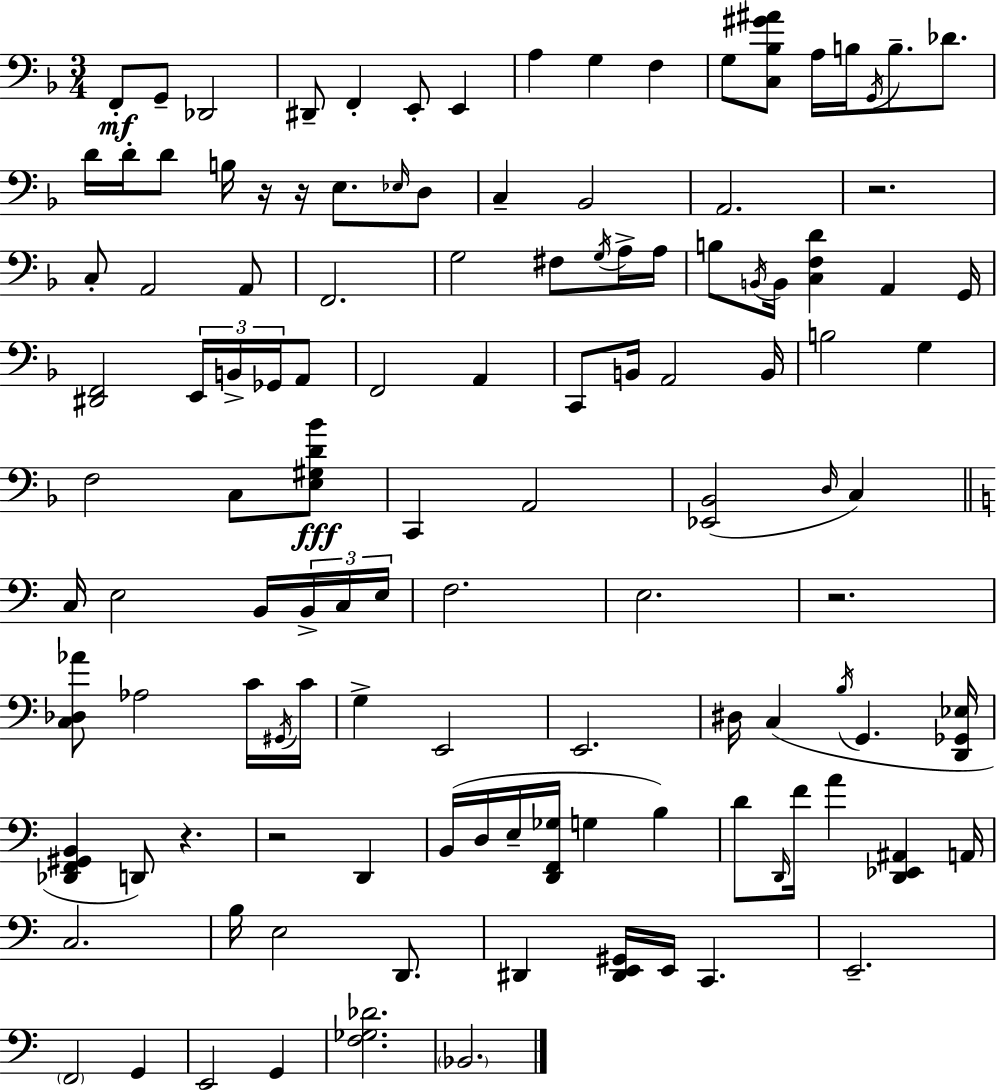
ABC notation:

X:1
T:
M:3/4
L:1/8
K:F clef=bass
!mf!.F,, !tenuto!G,, _D,,4 | !tenuto!^D,, .F,,2 .E,, E,,2 | A,2 G,2 F,2 | G, [C,B,^G^A] =A,/2 =B,/2 {/=G,,/2} !tenuto!=B,3/2 _D3/2 |
D/2 .D/2 D =B,/2 z/2 z/2 E,3/2 {_E,/2} D, | !tenuto!C,2 B,,4 | A,,6 | z6 |
.C, A,,4 A,, | F,,6 | G,4 ^F, {/G,/2} !accent!A,/2 A,/2 | =B, {/=B,,/2} =B,,/2 [C,F,D]2 A,,2 G,,/2 |
[^D,,F,,]4 (3E,,/2 !accent!=B,,/2 _G,,/2 A,, | F,,4 A,,2 | C,, =B,,/2 A,,4 =B,,/2 | =B,4 G,2 |
F,4 C, !fff![E,^G,DB] | C,,2 A,,4 | ([_E,,B,,]4 {D,/2} C,2) ||
K:C clef=bass
C,/2 E,4 B,,/2 (3!accent!B,,/2 C,/2 E,/2 | F,6 | E,6 | z6 |
[C,_D,_A] _A,4 C/2 {/^G,,/2} C/2 | !accent!G,2 E,,4 | E,,6 | ^D,/2 (C,2 {/B,/2} G,,3 [=D,,_G,,_E,]/2 |
[_D,,F,,^G,,B,,]2 =D,,) z3 | z4 D,,2 | (B,,/2 D,/2 !tenuto!E,/2 [D,,F,,_G,]/2 =G,2 B,2) | D {D,,/2} F/2 A2 [D,,_E,,^A,,]2 =A,,/2 |
C,6 | B,/2 E,4 D,,3/2 | ^D,,2 [^D,,E,,^G,,]/2 E,,/2 C,,3 | !tenuto!E,,6 |
F,,4 G,,2 | E,,4 G,,2 | [F,_G,_D]6 | _B,,6 |]